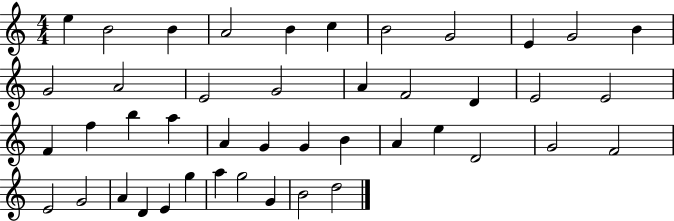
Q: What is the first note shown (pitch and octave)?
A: E5